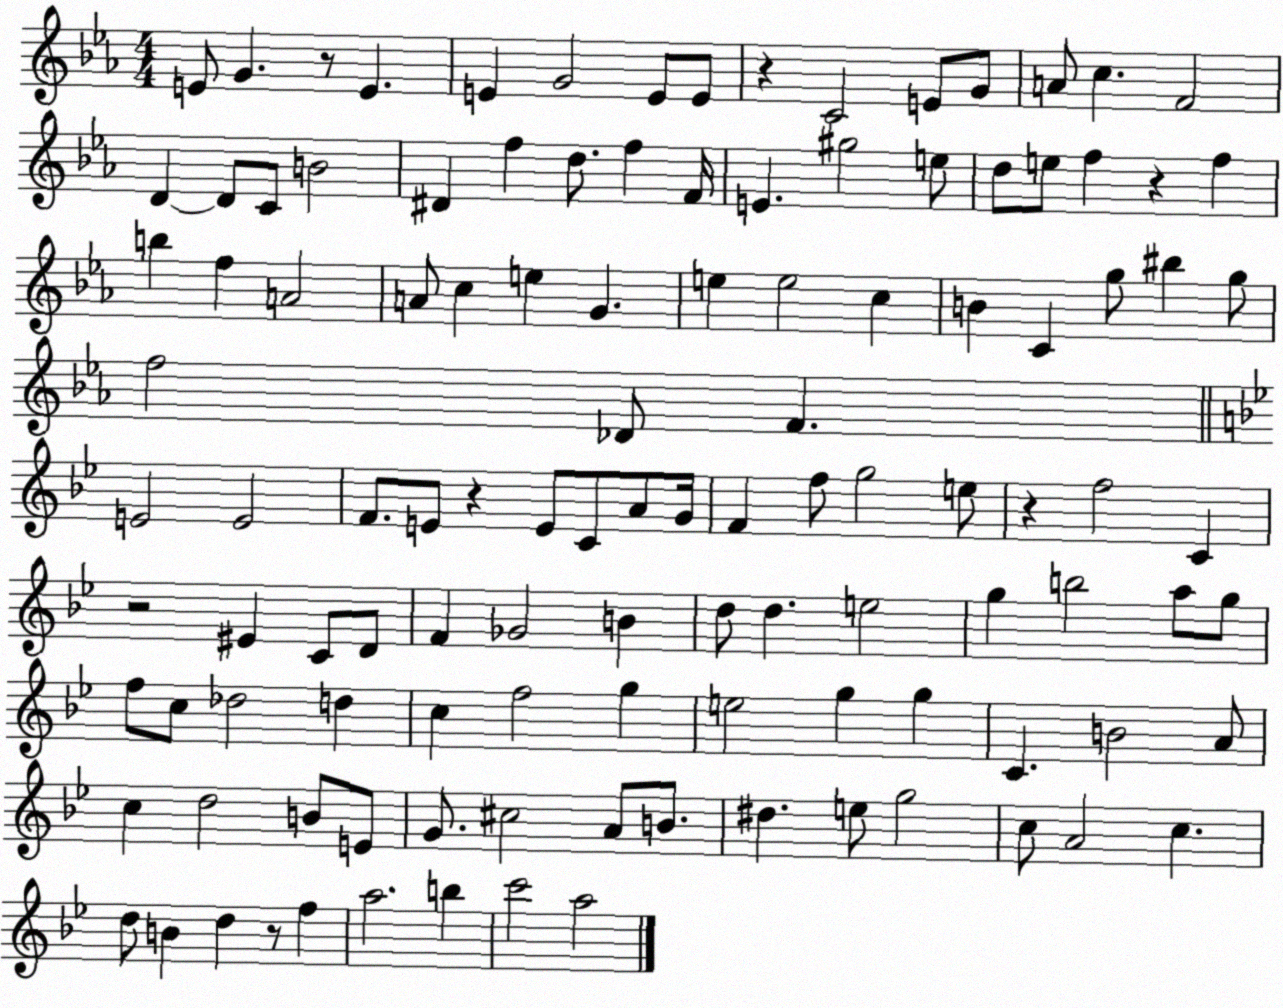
X:1
T:
M:4/4
L:1/8
K:Eb
=E G3 z =E3 | =E2 G4 =E =E | z2 C4 =E G | =A c3 F4 |
D2- D C =B4 | ^D2 f2 =d3/2 f2 F/2 | =E3 ^g4 =e | d =e f2 z2 f2 |
=b2 f2 =A4 | =A c2 =e2 G3 | =e2 =e4 c2 | =B2 C2 g ^b2 g |
f4 _D F3 ||
K:Bb
=E4 =E4 | F3/2 =E z2 =E C A G/2 | F2 f g4 =e | z2 f4 C2 |
z4 ^E2 C D | F2 _G4 =B2 | d d3 =e4 | g2 =b4 a g |
f c _d4 =d2 | c2 f4 g2 | =e4 g2 g2 | C3 =B4 A |
c2 d4 =B =E | G3/2 ^c4 A =B3/2 | ^d3 =e g4 | c A4 c3 |
d =B2 d2 z f2 | a6 =b2 | c'4 a4 |]